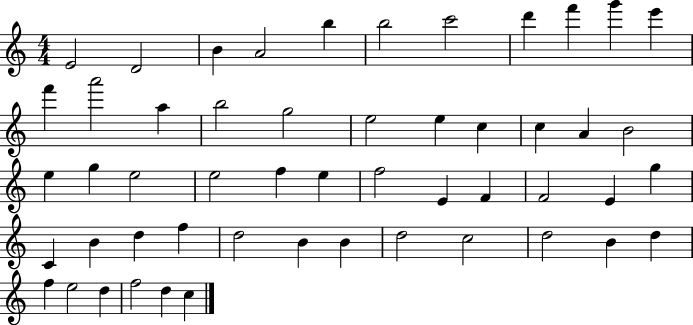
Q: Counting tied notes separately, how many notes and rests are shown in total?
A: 52